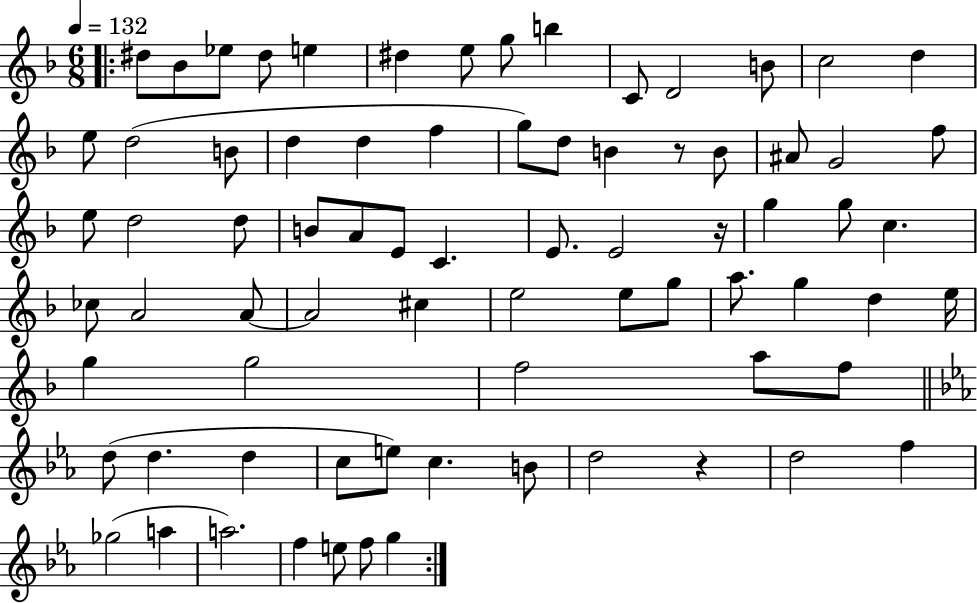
{
  \clef treble
  \numericTimeSignature
  \time 6/8
  \key f \major
  \tempo 4 = 132
  \repeat volta 2 { \bar ".|:" dis''8 bes'8 ees''8 dis''8 e''4 | dis''4 e''8 g''8 b''4 | c'8 d'2 b'8 | c''2 d''4 | \break e''8 d''2( b'8 | d''4 d''4 f''4 | g''8) d''8 b'4 r8 b'8 | ais'8 g'2 f''8 | \break e''8 d''2 d''8 | b'8 a'8 e'8 c'4. | e'8. e'2 r16 | g''4 g''8 c''4. | \break ces''8 a'2 a'8~ | a'2 cis''4 | e''2 e''8 g''8 | a''8. g''4 d''4 e''16 | \break g''4 g''2 | f''2 a''8 f''8 | \bar "||" \break \key ees \major d''8( d''4. d''4 | c''8 e''8) c''4. b'8 | d''2 r4 | d''2 f''4 | \break ges''2( a''4 | a''2.) | f''4 e''8 f''8 g''4 | }
}